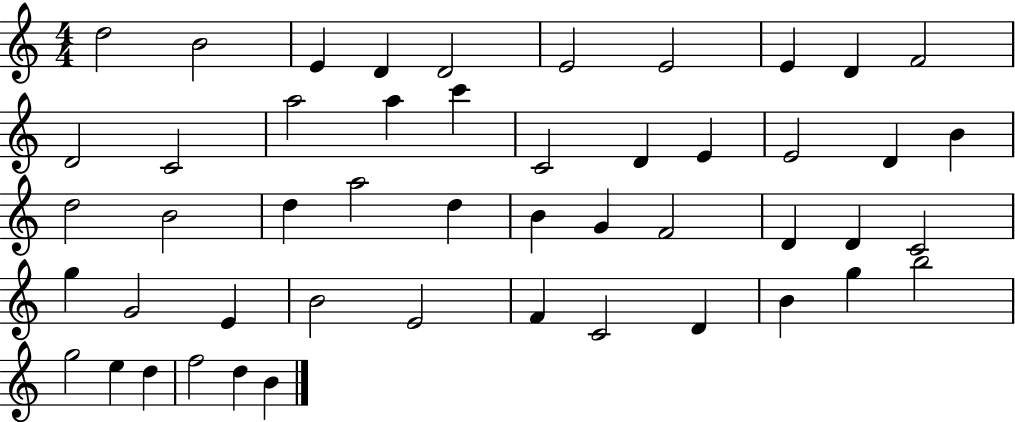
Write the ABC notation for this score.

X:1
T:
M:4/4
L:1/8
K:C
d4 B4 | E2 D2 D4 | E4 E4 | E2 D2 F4 |
D4 C4 | a4 a2 c'2 | C4 D2 E2 | E4 D2 B2 |
d4 B4 | d2 a4 d2 | B2 G2 F4 | D2 D2 C4 |
g2 G4 E2 | B4 E4 | F2 C4 D2 | B2 g2 b4 |
g4 e2 d2 | f4 d2 B2 |]